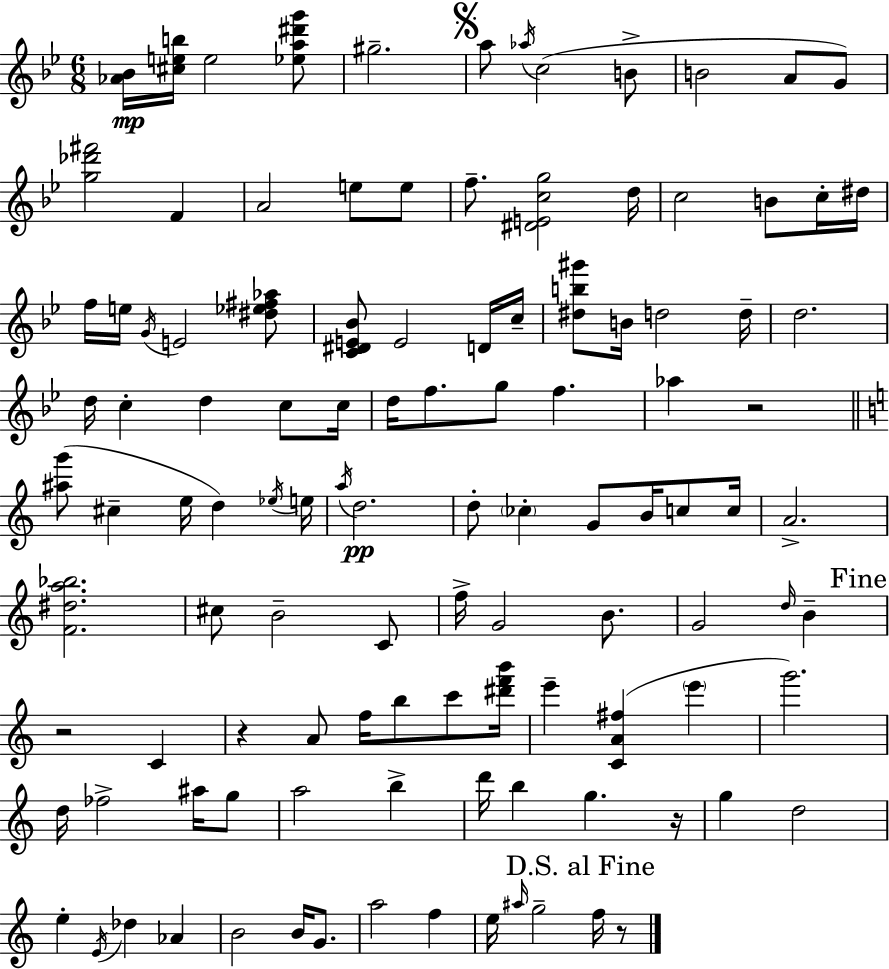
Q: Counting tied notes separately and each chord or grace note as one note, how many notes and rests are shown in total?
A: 112